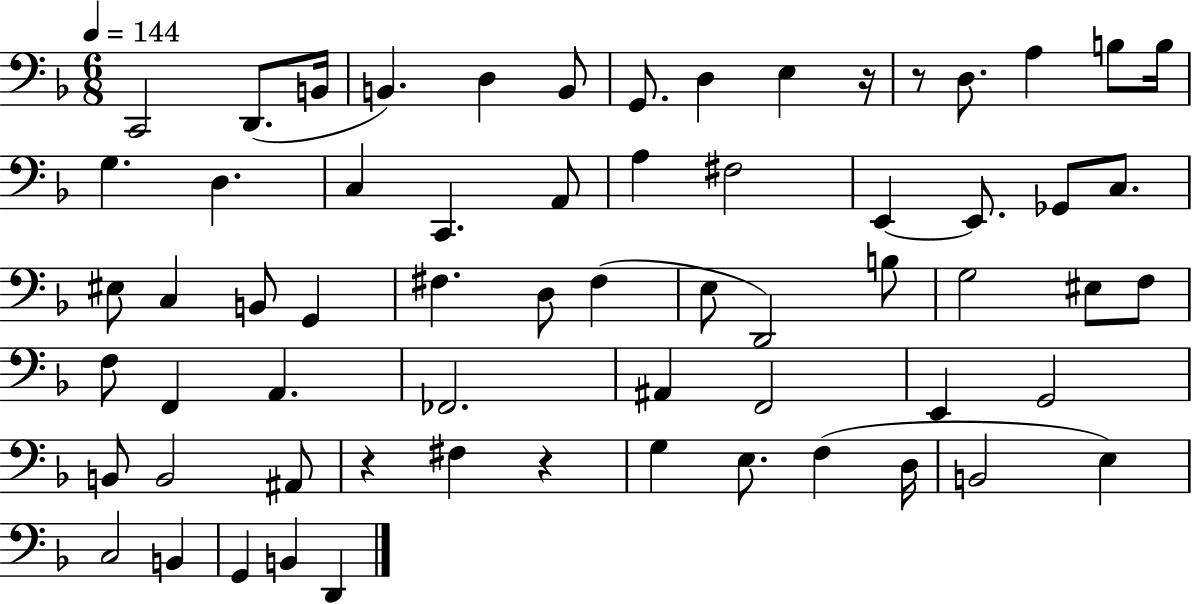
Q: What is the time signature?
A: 6/8